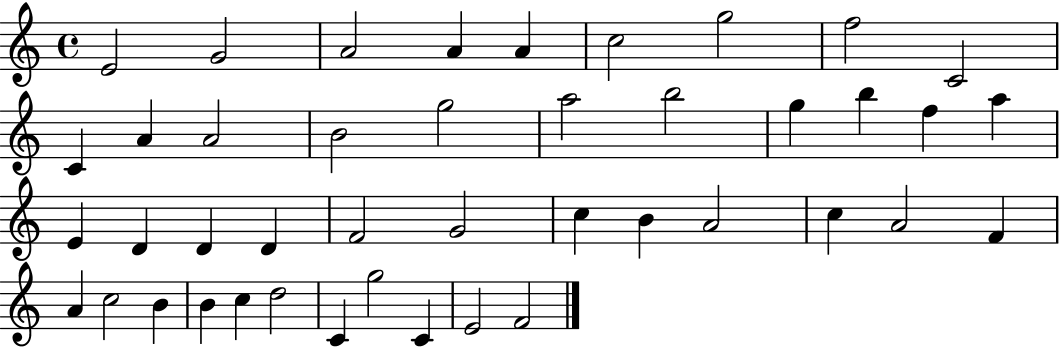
{
  \clef treble
  \time 4/4
  \defaultTimeSignature
  \key c \major
  e'2 g'2 | a'2 a'4 a'4 | c''2 g''2 | f''2 c'2 | \break c'4 a'4 a'2 | b'2 g''2 | a''2 b''2 | g''4 b''4 f''4 a''4 | \break e'4 d'4 d'4 d'4 | f'2 g'2 | c''4 b'4 a'2 | c''4 a'2 f'4 | \break a'4 c''2 b'4 | b'4 c''4 d''2 | c'4 g''2 c'4 | e'2 f'2 | \break \bar "|."
}